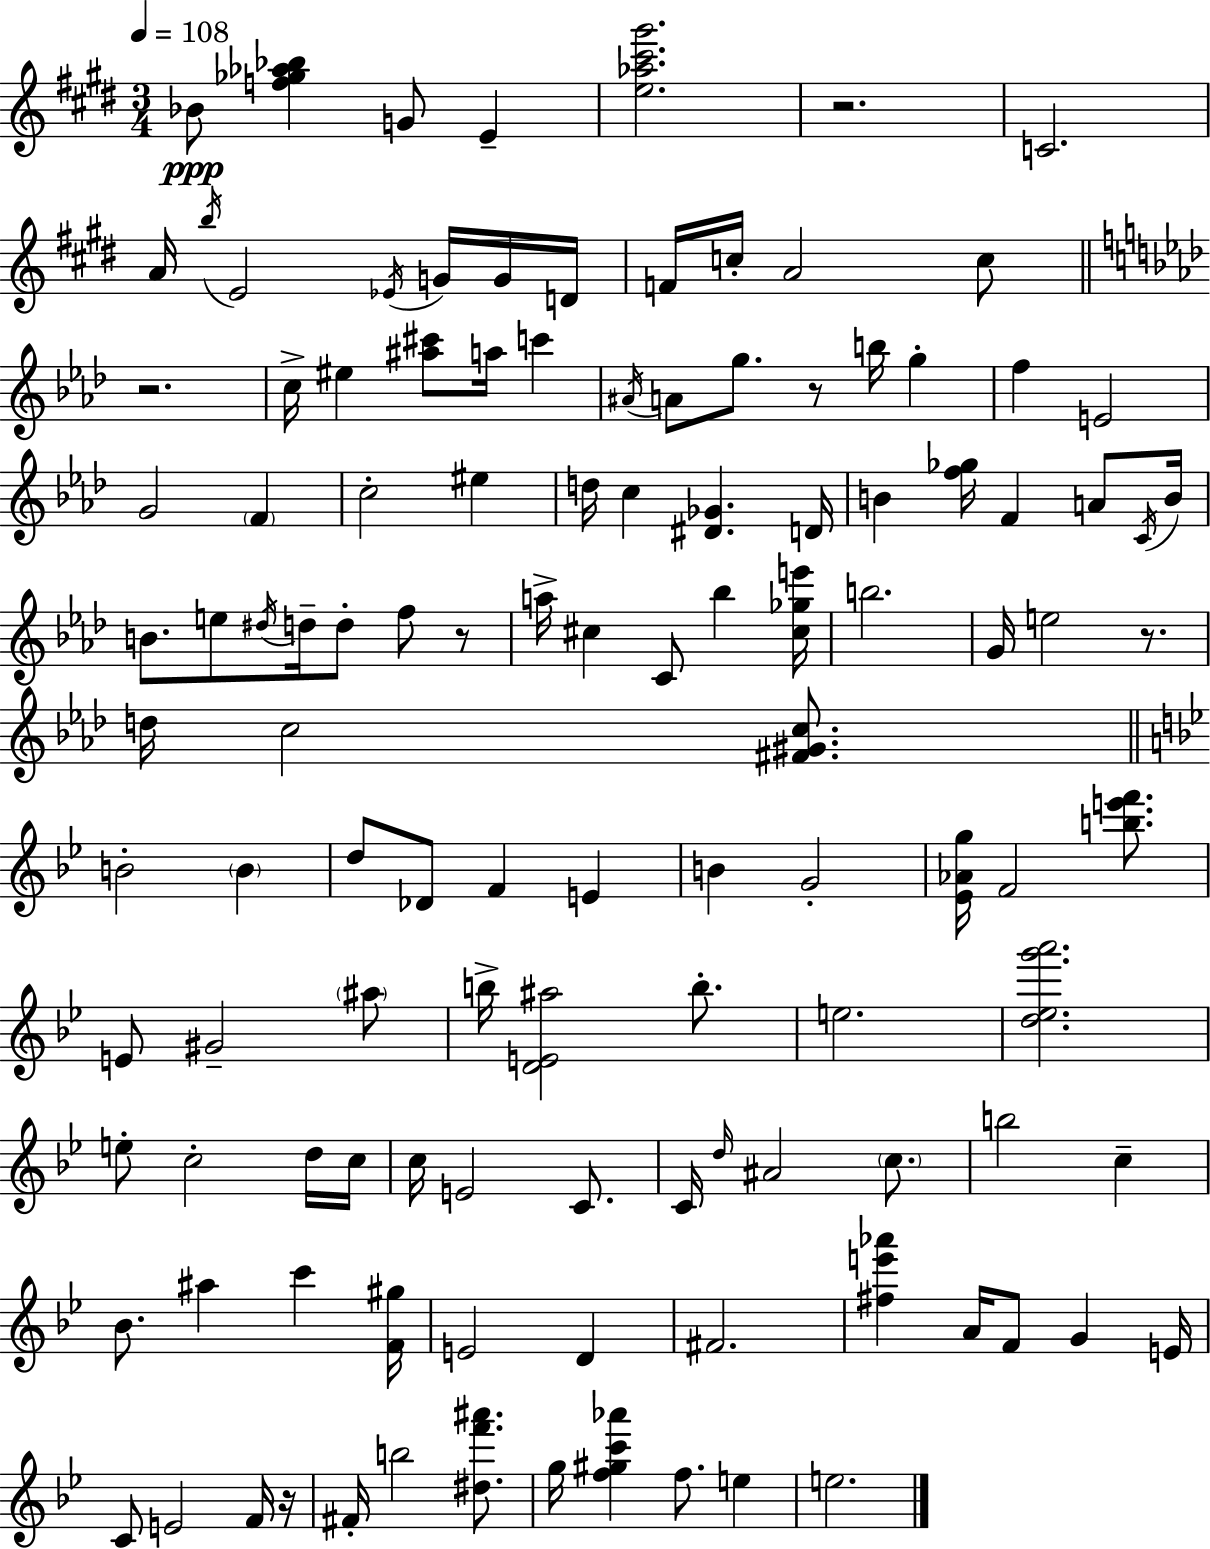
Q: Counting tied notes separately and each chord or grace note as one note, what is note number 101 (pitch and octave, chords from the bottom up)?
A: A4